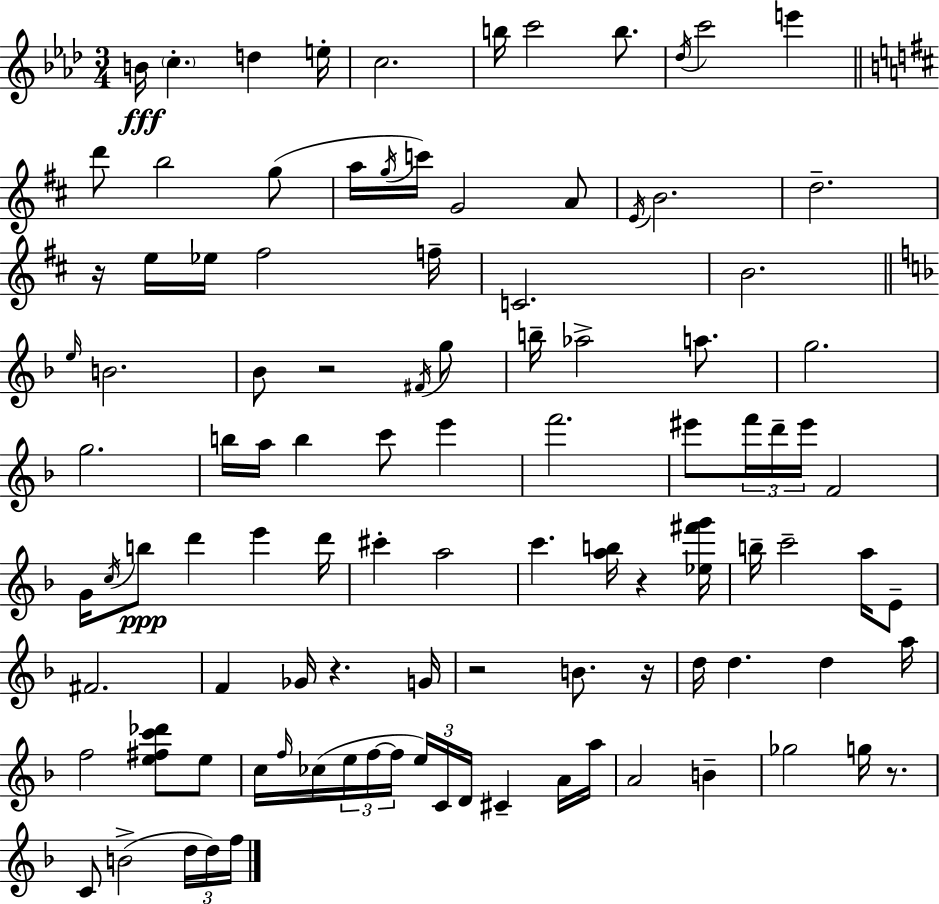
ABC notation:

X:1
T:
M:3/4
L:1/8
K:Ab
!fff!=B/2 .c3 =d2 .=e/2 | c6 | =b/2 c'4 =b3/2 | {/d/2} c'4 =e'2 ||
K:D
d' b4 (g | a/2 {/g/2} =c'/2) G4 A | {/E/2} B6 | !tenuto!d6 |
z/2 e/2 _e/2 f4 !tenuto!=f/2 | =C6 | B6 ||
K:F
{e/2} =B6 | B z4 {/^F/2} g | !tenuto!=b/2 !accent!_a4 =a3/2 | g6 |
g6 | =b/2 a/2 =b2 c' e'2 | f'6 | ^e' (3f'/2 !tenuto!d'/2 ^e'/2 F4 |
G/2 {/c/2} !ppp!=b d'2 e'2 d'/2 | .^c'2 a4 | c'3 [a=b]/2 z2 [_e^f'g']/2 | !tenuto!=b/2 !tenuto!c'4 a/2 !tenuto!E |
^F6 | F2 _G/2 z3 =G/2 | z4 =B3/2 z/2 | d/2 d3 d2 a/2 |
f4 [e^fc'_d'] e | c/2 {f/2} (_c/2 (3e/2 f/2- f/2 (3e/2) =C/2 D/2 !tenuto!^C2 A/2 a/2 | A4 !tenuto!=B2 | _g4 =g/2 z3/2 |
C (!accent!=B4 (3d/2 d/2) f/2 |]